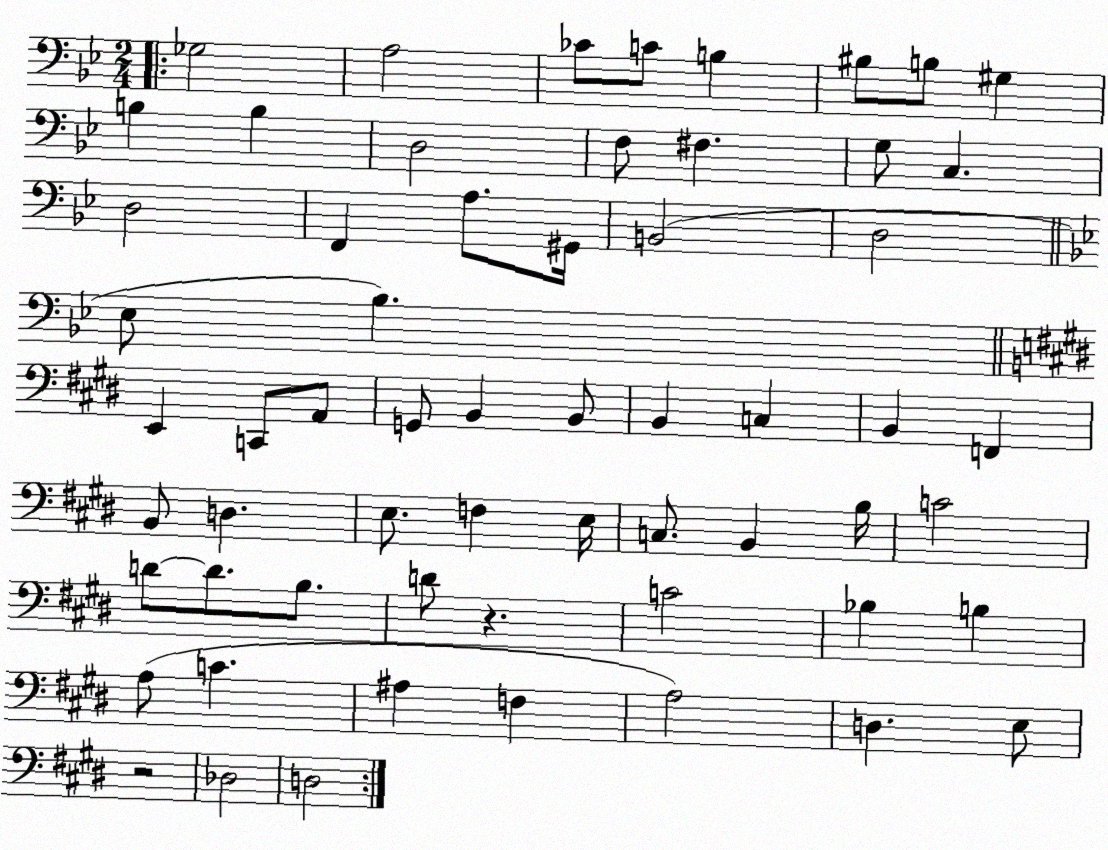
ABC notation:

X:1
T:
M:2/4
L:1/8
K:Bb clef=bass
|: _G,4 | A,4 | _C =C =B,2 | ^B, =B, ^G,2 |
=B,2 =B,2 | D,4 | F, ^F,3 | G, C,3 |
D,4 | F,,2 A,3/2 ^G,,/2 | (=B,,4 | D,4 ||
K:Gm clef=bass
E, B,3) ||
K:E clef=bass
E,,2 =C,, A,, | =G,, B,,2 B,, | B,,2 =C,2 | B,,2 =F,,2 |
B,, =D,3 | E,3/2 =F,2 E,/2 | =C,3/2 B,,2 B,/2 | =C4 |
=D- =D3/2 B,3/2 | =D z3 | =C4 | _B,2 =B,2 |
(A, =C3 | ^A,2 =F,2 | A,4) | =D,3 E, |
z4 | _D,4 | =D,4 :|